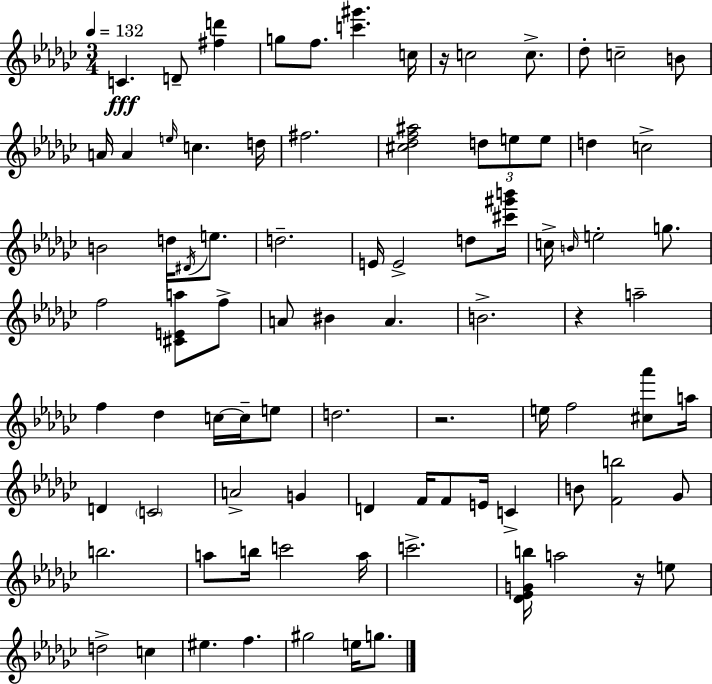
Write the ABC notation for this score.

X:1
T:
M:3/4
L:1/8
Q:1/4=132
K:Ebm
!fff!=C3 !tenuto!=D [^f=d']2 | =g f3/2 [=c'^g']3 =c/2 | z/2 =c4 !accent!=c3/2 | .d !tenuto!=c4 =B |
=A/2 =A2 {=e/2} =c3 =d/2 | ^f6 | [^cdf^a]4 (3=d =e =e | =d2 !accent!=c4 |
=B4 =d/2 {/^D/2} =e3/2 | !tenuto!=d6 | =E/2 !accent!=E4 =d [^c'^g'=b']/2 | !accent!=c/2 {=B/2} .=e4 =g3/2 |
f4 [^C=E=a] !accent!f | =A ^B2 =A3 | !accent!=B6 | z2 !tenuto!=a4 |
f2 d2 =c/2- !tenuto!=c/2 =e | =d6 | z6 | =e/2 f4 [^ca'] =a/2 |
=D2 =C4 | !accent!=A4 =G2 | =D2 F/2 F =E/2 !accent!=C2 | =B [F=b]4 G |
=b6 | =a =b/2 =c'4 =a/2 | !accent!=c'6 | [DE=G=b]/2 =a4 z/2 =e |
!accent!=d4 =c2 | ^e3 f3 | ^g4 =e/2 =g3/2 |]